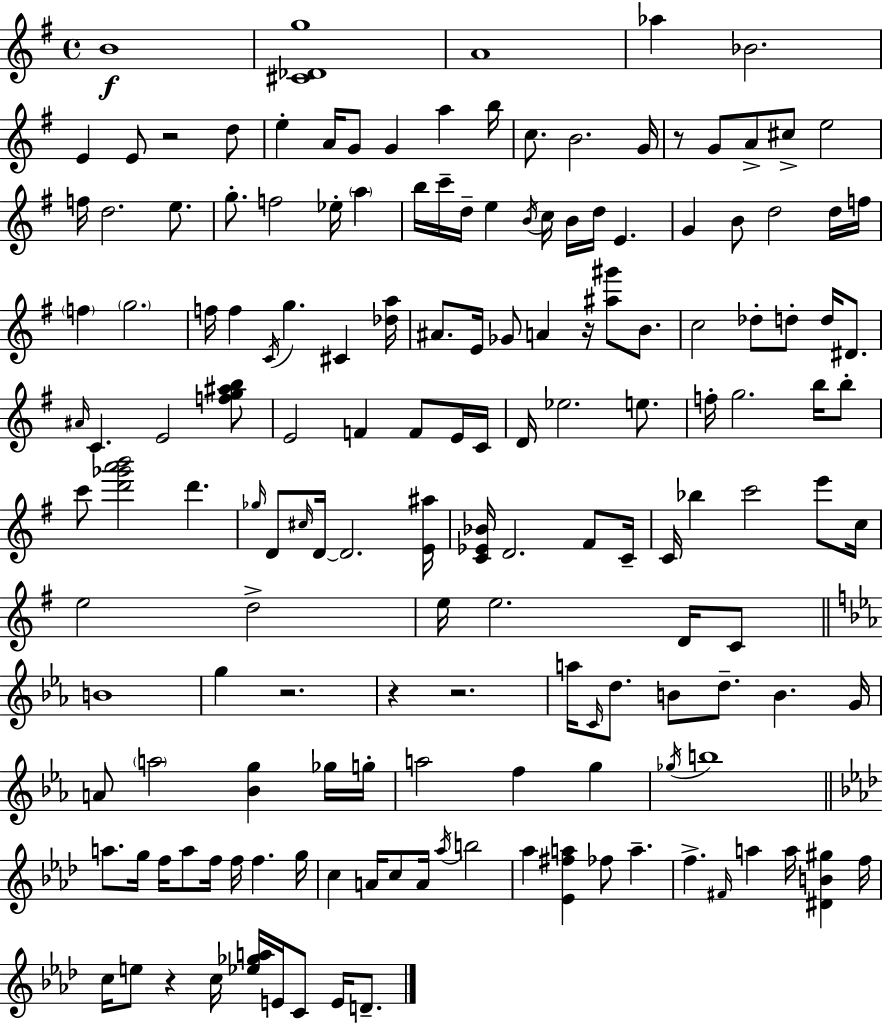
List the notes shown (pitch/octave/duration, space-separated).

B4/w [C#4,Db4,G5]/w A4/w Ab5/q Bb4/h. E4/q E4/e R/h D5/e E5/q A4/s G4/e G4/q A5/q B5/s C5/e. B4/h. G4/s R/e G4/e A4/e C#5/e E5/h F5/s D5/h. E5/e. G5/e. F5/h Eb5/s A5/q B5/s C6/s D5/s E5/q {B4/s} C5/s B4/s D5/s E4/q. G4/q B4/e D5/h D5/s F5/s F5/q G5/h. F5/s F5/q {C4/s} G5/q. C#4/q [Db5,A5]/s A#4/e. E4/s Gb4/e A4/q R/s [A#5,G#6]/e B4/e. C5/h Db5/e D5/e D5/s D#4/e. {A#4/s} C4/q. E4/h [F5,G5,A#5,B5]/e E4/h F4/q F4/e E4/s C4/s D4/s Eb5/h. E5/e. F5/s G5/h. B5/s B5/e C6/e [D6,Gb6,A6,B6]/h D6/q. {Gb5/s} D4/e {C#5/s} D4/s D4/h. [E4,A#5]/s [C4,Eb4,Bb4]/s D4/h. F#4/e C4/s C4/s Bb5/q C6/h E6/e C5/s E5/h D5/h E5/s E5/h. D4/s C4/e B4/w G5/q R/h. R/q R/h. A5/s {C4/s} D5/e. B4/e D5/e. B4/q. G4/s A4/e A5/h [Bb4,G5]/q Gb5/s G5/s A5/h F5/q G5/q {Gb5/s} B5/w A5/e. G5/s F5/s A5/e F5/s F5/s F5/q. G5/s C5/q A4/s C5/e A4/s {Ab5/s} B5/h Ab5/q [Eb4,F#5,A5]/q Fb5/e A5/q. F5/q. {F#4/s} A5/q A5/s [D#4,B4,G#5]/q F5/s C5/s E5/e R/q C5/s [Eb5,Gb5,A5]/s E4/s C4/e E4/s D4/e.